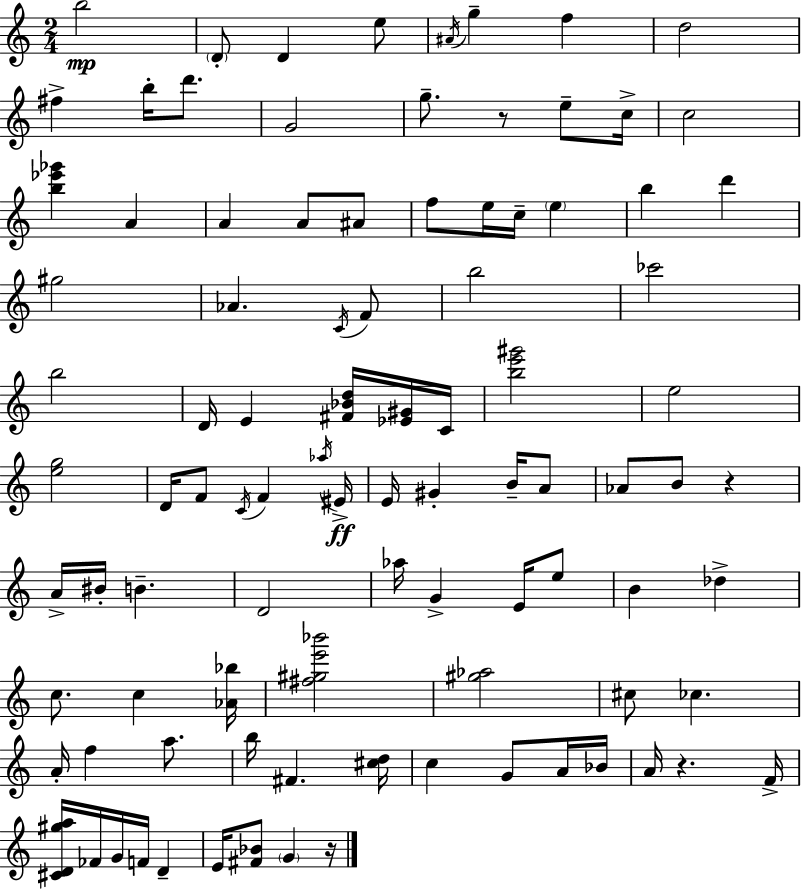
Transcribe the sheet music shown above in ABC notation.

X:1
T:
M:2/4
L:1/8
K:Am
!mp!b4 | .D D2 e | {/^A/2} !tenuto!g2 f2 | d4 |
!accent!^f2 .b/2 d'3/2 | G4 | !tenuto!g3/2 z !tenuto!e !accent!c/2 | c4 |
[b_e'_g']2 A2 | A2 A ^A | f e/2 !tenuto!c/2 e2 | b2 d'2 |
^g4 | _A3 {/C/2} F | b4 | _c'4 |
b4 | D/2 E2 [^F_Bd]/2 [_E^G]/2 C/2 | [be'^g']4 | e4 |
[eg]4 | D/2 F {/C/2} F2 {/_a/2} !ff!!accent!^E/2 | E/2 .^G2 !tenuto!B/2 A | _A B z2 |
!accent!A/2 .^B/2 !tenuto!=B3 | D4 | _a/2 !accent!G2 E/2 e | B2 !accent!_d2 |
c3/2 c2 [_A_b]/2 | [^f^ge'_b']4 | [^g_a]4 | ^c _c3 |
.A/2 f2 a3/2 | b/2 ^F3 [^cd]/2 | c2 G A/2 _B/2 | A/2 z3 !accent!F/2 |
[^CD^ga]/2 _F/2 =G/2 =F/2 !tenuto!D2 | E/2 [^F_B] G2 z/2 |]